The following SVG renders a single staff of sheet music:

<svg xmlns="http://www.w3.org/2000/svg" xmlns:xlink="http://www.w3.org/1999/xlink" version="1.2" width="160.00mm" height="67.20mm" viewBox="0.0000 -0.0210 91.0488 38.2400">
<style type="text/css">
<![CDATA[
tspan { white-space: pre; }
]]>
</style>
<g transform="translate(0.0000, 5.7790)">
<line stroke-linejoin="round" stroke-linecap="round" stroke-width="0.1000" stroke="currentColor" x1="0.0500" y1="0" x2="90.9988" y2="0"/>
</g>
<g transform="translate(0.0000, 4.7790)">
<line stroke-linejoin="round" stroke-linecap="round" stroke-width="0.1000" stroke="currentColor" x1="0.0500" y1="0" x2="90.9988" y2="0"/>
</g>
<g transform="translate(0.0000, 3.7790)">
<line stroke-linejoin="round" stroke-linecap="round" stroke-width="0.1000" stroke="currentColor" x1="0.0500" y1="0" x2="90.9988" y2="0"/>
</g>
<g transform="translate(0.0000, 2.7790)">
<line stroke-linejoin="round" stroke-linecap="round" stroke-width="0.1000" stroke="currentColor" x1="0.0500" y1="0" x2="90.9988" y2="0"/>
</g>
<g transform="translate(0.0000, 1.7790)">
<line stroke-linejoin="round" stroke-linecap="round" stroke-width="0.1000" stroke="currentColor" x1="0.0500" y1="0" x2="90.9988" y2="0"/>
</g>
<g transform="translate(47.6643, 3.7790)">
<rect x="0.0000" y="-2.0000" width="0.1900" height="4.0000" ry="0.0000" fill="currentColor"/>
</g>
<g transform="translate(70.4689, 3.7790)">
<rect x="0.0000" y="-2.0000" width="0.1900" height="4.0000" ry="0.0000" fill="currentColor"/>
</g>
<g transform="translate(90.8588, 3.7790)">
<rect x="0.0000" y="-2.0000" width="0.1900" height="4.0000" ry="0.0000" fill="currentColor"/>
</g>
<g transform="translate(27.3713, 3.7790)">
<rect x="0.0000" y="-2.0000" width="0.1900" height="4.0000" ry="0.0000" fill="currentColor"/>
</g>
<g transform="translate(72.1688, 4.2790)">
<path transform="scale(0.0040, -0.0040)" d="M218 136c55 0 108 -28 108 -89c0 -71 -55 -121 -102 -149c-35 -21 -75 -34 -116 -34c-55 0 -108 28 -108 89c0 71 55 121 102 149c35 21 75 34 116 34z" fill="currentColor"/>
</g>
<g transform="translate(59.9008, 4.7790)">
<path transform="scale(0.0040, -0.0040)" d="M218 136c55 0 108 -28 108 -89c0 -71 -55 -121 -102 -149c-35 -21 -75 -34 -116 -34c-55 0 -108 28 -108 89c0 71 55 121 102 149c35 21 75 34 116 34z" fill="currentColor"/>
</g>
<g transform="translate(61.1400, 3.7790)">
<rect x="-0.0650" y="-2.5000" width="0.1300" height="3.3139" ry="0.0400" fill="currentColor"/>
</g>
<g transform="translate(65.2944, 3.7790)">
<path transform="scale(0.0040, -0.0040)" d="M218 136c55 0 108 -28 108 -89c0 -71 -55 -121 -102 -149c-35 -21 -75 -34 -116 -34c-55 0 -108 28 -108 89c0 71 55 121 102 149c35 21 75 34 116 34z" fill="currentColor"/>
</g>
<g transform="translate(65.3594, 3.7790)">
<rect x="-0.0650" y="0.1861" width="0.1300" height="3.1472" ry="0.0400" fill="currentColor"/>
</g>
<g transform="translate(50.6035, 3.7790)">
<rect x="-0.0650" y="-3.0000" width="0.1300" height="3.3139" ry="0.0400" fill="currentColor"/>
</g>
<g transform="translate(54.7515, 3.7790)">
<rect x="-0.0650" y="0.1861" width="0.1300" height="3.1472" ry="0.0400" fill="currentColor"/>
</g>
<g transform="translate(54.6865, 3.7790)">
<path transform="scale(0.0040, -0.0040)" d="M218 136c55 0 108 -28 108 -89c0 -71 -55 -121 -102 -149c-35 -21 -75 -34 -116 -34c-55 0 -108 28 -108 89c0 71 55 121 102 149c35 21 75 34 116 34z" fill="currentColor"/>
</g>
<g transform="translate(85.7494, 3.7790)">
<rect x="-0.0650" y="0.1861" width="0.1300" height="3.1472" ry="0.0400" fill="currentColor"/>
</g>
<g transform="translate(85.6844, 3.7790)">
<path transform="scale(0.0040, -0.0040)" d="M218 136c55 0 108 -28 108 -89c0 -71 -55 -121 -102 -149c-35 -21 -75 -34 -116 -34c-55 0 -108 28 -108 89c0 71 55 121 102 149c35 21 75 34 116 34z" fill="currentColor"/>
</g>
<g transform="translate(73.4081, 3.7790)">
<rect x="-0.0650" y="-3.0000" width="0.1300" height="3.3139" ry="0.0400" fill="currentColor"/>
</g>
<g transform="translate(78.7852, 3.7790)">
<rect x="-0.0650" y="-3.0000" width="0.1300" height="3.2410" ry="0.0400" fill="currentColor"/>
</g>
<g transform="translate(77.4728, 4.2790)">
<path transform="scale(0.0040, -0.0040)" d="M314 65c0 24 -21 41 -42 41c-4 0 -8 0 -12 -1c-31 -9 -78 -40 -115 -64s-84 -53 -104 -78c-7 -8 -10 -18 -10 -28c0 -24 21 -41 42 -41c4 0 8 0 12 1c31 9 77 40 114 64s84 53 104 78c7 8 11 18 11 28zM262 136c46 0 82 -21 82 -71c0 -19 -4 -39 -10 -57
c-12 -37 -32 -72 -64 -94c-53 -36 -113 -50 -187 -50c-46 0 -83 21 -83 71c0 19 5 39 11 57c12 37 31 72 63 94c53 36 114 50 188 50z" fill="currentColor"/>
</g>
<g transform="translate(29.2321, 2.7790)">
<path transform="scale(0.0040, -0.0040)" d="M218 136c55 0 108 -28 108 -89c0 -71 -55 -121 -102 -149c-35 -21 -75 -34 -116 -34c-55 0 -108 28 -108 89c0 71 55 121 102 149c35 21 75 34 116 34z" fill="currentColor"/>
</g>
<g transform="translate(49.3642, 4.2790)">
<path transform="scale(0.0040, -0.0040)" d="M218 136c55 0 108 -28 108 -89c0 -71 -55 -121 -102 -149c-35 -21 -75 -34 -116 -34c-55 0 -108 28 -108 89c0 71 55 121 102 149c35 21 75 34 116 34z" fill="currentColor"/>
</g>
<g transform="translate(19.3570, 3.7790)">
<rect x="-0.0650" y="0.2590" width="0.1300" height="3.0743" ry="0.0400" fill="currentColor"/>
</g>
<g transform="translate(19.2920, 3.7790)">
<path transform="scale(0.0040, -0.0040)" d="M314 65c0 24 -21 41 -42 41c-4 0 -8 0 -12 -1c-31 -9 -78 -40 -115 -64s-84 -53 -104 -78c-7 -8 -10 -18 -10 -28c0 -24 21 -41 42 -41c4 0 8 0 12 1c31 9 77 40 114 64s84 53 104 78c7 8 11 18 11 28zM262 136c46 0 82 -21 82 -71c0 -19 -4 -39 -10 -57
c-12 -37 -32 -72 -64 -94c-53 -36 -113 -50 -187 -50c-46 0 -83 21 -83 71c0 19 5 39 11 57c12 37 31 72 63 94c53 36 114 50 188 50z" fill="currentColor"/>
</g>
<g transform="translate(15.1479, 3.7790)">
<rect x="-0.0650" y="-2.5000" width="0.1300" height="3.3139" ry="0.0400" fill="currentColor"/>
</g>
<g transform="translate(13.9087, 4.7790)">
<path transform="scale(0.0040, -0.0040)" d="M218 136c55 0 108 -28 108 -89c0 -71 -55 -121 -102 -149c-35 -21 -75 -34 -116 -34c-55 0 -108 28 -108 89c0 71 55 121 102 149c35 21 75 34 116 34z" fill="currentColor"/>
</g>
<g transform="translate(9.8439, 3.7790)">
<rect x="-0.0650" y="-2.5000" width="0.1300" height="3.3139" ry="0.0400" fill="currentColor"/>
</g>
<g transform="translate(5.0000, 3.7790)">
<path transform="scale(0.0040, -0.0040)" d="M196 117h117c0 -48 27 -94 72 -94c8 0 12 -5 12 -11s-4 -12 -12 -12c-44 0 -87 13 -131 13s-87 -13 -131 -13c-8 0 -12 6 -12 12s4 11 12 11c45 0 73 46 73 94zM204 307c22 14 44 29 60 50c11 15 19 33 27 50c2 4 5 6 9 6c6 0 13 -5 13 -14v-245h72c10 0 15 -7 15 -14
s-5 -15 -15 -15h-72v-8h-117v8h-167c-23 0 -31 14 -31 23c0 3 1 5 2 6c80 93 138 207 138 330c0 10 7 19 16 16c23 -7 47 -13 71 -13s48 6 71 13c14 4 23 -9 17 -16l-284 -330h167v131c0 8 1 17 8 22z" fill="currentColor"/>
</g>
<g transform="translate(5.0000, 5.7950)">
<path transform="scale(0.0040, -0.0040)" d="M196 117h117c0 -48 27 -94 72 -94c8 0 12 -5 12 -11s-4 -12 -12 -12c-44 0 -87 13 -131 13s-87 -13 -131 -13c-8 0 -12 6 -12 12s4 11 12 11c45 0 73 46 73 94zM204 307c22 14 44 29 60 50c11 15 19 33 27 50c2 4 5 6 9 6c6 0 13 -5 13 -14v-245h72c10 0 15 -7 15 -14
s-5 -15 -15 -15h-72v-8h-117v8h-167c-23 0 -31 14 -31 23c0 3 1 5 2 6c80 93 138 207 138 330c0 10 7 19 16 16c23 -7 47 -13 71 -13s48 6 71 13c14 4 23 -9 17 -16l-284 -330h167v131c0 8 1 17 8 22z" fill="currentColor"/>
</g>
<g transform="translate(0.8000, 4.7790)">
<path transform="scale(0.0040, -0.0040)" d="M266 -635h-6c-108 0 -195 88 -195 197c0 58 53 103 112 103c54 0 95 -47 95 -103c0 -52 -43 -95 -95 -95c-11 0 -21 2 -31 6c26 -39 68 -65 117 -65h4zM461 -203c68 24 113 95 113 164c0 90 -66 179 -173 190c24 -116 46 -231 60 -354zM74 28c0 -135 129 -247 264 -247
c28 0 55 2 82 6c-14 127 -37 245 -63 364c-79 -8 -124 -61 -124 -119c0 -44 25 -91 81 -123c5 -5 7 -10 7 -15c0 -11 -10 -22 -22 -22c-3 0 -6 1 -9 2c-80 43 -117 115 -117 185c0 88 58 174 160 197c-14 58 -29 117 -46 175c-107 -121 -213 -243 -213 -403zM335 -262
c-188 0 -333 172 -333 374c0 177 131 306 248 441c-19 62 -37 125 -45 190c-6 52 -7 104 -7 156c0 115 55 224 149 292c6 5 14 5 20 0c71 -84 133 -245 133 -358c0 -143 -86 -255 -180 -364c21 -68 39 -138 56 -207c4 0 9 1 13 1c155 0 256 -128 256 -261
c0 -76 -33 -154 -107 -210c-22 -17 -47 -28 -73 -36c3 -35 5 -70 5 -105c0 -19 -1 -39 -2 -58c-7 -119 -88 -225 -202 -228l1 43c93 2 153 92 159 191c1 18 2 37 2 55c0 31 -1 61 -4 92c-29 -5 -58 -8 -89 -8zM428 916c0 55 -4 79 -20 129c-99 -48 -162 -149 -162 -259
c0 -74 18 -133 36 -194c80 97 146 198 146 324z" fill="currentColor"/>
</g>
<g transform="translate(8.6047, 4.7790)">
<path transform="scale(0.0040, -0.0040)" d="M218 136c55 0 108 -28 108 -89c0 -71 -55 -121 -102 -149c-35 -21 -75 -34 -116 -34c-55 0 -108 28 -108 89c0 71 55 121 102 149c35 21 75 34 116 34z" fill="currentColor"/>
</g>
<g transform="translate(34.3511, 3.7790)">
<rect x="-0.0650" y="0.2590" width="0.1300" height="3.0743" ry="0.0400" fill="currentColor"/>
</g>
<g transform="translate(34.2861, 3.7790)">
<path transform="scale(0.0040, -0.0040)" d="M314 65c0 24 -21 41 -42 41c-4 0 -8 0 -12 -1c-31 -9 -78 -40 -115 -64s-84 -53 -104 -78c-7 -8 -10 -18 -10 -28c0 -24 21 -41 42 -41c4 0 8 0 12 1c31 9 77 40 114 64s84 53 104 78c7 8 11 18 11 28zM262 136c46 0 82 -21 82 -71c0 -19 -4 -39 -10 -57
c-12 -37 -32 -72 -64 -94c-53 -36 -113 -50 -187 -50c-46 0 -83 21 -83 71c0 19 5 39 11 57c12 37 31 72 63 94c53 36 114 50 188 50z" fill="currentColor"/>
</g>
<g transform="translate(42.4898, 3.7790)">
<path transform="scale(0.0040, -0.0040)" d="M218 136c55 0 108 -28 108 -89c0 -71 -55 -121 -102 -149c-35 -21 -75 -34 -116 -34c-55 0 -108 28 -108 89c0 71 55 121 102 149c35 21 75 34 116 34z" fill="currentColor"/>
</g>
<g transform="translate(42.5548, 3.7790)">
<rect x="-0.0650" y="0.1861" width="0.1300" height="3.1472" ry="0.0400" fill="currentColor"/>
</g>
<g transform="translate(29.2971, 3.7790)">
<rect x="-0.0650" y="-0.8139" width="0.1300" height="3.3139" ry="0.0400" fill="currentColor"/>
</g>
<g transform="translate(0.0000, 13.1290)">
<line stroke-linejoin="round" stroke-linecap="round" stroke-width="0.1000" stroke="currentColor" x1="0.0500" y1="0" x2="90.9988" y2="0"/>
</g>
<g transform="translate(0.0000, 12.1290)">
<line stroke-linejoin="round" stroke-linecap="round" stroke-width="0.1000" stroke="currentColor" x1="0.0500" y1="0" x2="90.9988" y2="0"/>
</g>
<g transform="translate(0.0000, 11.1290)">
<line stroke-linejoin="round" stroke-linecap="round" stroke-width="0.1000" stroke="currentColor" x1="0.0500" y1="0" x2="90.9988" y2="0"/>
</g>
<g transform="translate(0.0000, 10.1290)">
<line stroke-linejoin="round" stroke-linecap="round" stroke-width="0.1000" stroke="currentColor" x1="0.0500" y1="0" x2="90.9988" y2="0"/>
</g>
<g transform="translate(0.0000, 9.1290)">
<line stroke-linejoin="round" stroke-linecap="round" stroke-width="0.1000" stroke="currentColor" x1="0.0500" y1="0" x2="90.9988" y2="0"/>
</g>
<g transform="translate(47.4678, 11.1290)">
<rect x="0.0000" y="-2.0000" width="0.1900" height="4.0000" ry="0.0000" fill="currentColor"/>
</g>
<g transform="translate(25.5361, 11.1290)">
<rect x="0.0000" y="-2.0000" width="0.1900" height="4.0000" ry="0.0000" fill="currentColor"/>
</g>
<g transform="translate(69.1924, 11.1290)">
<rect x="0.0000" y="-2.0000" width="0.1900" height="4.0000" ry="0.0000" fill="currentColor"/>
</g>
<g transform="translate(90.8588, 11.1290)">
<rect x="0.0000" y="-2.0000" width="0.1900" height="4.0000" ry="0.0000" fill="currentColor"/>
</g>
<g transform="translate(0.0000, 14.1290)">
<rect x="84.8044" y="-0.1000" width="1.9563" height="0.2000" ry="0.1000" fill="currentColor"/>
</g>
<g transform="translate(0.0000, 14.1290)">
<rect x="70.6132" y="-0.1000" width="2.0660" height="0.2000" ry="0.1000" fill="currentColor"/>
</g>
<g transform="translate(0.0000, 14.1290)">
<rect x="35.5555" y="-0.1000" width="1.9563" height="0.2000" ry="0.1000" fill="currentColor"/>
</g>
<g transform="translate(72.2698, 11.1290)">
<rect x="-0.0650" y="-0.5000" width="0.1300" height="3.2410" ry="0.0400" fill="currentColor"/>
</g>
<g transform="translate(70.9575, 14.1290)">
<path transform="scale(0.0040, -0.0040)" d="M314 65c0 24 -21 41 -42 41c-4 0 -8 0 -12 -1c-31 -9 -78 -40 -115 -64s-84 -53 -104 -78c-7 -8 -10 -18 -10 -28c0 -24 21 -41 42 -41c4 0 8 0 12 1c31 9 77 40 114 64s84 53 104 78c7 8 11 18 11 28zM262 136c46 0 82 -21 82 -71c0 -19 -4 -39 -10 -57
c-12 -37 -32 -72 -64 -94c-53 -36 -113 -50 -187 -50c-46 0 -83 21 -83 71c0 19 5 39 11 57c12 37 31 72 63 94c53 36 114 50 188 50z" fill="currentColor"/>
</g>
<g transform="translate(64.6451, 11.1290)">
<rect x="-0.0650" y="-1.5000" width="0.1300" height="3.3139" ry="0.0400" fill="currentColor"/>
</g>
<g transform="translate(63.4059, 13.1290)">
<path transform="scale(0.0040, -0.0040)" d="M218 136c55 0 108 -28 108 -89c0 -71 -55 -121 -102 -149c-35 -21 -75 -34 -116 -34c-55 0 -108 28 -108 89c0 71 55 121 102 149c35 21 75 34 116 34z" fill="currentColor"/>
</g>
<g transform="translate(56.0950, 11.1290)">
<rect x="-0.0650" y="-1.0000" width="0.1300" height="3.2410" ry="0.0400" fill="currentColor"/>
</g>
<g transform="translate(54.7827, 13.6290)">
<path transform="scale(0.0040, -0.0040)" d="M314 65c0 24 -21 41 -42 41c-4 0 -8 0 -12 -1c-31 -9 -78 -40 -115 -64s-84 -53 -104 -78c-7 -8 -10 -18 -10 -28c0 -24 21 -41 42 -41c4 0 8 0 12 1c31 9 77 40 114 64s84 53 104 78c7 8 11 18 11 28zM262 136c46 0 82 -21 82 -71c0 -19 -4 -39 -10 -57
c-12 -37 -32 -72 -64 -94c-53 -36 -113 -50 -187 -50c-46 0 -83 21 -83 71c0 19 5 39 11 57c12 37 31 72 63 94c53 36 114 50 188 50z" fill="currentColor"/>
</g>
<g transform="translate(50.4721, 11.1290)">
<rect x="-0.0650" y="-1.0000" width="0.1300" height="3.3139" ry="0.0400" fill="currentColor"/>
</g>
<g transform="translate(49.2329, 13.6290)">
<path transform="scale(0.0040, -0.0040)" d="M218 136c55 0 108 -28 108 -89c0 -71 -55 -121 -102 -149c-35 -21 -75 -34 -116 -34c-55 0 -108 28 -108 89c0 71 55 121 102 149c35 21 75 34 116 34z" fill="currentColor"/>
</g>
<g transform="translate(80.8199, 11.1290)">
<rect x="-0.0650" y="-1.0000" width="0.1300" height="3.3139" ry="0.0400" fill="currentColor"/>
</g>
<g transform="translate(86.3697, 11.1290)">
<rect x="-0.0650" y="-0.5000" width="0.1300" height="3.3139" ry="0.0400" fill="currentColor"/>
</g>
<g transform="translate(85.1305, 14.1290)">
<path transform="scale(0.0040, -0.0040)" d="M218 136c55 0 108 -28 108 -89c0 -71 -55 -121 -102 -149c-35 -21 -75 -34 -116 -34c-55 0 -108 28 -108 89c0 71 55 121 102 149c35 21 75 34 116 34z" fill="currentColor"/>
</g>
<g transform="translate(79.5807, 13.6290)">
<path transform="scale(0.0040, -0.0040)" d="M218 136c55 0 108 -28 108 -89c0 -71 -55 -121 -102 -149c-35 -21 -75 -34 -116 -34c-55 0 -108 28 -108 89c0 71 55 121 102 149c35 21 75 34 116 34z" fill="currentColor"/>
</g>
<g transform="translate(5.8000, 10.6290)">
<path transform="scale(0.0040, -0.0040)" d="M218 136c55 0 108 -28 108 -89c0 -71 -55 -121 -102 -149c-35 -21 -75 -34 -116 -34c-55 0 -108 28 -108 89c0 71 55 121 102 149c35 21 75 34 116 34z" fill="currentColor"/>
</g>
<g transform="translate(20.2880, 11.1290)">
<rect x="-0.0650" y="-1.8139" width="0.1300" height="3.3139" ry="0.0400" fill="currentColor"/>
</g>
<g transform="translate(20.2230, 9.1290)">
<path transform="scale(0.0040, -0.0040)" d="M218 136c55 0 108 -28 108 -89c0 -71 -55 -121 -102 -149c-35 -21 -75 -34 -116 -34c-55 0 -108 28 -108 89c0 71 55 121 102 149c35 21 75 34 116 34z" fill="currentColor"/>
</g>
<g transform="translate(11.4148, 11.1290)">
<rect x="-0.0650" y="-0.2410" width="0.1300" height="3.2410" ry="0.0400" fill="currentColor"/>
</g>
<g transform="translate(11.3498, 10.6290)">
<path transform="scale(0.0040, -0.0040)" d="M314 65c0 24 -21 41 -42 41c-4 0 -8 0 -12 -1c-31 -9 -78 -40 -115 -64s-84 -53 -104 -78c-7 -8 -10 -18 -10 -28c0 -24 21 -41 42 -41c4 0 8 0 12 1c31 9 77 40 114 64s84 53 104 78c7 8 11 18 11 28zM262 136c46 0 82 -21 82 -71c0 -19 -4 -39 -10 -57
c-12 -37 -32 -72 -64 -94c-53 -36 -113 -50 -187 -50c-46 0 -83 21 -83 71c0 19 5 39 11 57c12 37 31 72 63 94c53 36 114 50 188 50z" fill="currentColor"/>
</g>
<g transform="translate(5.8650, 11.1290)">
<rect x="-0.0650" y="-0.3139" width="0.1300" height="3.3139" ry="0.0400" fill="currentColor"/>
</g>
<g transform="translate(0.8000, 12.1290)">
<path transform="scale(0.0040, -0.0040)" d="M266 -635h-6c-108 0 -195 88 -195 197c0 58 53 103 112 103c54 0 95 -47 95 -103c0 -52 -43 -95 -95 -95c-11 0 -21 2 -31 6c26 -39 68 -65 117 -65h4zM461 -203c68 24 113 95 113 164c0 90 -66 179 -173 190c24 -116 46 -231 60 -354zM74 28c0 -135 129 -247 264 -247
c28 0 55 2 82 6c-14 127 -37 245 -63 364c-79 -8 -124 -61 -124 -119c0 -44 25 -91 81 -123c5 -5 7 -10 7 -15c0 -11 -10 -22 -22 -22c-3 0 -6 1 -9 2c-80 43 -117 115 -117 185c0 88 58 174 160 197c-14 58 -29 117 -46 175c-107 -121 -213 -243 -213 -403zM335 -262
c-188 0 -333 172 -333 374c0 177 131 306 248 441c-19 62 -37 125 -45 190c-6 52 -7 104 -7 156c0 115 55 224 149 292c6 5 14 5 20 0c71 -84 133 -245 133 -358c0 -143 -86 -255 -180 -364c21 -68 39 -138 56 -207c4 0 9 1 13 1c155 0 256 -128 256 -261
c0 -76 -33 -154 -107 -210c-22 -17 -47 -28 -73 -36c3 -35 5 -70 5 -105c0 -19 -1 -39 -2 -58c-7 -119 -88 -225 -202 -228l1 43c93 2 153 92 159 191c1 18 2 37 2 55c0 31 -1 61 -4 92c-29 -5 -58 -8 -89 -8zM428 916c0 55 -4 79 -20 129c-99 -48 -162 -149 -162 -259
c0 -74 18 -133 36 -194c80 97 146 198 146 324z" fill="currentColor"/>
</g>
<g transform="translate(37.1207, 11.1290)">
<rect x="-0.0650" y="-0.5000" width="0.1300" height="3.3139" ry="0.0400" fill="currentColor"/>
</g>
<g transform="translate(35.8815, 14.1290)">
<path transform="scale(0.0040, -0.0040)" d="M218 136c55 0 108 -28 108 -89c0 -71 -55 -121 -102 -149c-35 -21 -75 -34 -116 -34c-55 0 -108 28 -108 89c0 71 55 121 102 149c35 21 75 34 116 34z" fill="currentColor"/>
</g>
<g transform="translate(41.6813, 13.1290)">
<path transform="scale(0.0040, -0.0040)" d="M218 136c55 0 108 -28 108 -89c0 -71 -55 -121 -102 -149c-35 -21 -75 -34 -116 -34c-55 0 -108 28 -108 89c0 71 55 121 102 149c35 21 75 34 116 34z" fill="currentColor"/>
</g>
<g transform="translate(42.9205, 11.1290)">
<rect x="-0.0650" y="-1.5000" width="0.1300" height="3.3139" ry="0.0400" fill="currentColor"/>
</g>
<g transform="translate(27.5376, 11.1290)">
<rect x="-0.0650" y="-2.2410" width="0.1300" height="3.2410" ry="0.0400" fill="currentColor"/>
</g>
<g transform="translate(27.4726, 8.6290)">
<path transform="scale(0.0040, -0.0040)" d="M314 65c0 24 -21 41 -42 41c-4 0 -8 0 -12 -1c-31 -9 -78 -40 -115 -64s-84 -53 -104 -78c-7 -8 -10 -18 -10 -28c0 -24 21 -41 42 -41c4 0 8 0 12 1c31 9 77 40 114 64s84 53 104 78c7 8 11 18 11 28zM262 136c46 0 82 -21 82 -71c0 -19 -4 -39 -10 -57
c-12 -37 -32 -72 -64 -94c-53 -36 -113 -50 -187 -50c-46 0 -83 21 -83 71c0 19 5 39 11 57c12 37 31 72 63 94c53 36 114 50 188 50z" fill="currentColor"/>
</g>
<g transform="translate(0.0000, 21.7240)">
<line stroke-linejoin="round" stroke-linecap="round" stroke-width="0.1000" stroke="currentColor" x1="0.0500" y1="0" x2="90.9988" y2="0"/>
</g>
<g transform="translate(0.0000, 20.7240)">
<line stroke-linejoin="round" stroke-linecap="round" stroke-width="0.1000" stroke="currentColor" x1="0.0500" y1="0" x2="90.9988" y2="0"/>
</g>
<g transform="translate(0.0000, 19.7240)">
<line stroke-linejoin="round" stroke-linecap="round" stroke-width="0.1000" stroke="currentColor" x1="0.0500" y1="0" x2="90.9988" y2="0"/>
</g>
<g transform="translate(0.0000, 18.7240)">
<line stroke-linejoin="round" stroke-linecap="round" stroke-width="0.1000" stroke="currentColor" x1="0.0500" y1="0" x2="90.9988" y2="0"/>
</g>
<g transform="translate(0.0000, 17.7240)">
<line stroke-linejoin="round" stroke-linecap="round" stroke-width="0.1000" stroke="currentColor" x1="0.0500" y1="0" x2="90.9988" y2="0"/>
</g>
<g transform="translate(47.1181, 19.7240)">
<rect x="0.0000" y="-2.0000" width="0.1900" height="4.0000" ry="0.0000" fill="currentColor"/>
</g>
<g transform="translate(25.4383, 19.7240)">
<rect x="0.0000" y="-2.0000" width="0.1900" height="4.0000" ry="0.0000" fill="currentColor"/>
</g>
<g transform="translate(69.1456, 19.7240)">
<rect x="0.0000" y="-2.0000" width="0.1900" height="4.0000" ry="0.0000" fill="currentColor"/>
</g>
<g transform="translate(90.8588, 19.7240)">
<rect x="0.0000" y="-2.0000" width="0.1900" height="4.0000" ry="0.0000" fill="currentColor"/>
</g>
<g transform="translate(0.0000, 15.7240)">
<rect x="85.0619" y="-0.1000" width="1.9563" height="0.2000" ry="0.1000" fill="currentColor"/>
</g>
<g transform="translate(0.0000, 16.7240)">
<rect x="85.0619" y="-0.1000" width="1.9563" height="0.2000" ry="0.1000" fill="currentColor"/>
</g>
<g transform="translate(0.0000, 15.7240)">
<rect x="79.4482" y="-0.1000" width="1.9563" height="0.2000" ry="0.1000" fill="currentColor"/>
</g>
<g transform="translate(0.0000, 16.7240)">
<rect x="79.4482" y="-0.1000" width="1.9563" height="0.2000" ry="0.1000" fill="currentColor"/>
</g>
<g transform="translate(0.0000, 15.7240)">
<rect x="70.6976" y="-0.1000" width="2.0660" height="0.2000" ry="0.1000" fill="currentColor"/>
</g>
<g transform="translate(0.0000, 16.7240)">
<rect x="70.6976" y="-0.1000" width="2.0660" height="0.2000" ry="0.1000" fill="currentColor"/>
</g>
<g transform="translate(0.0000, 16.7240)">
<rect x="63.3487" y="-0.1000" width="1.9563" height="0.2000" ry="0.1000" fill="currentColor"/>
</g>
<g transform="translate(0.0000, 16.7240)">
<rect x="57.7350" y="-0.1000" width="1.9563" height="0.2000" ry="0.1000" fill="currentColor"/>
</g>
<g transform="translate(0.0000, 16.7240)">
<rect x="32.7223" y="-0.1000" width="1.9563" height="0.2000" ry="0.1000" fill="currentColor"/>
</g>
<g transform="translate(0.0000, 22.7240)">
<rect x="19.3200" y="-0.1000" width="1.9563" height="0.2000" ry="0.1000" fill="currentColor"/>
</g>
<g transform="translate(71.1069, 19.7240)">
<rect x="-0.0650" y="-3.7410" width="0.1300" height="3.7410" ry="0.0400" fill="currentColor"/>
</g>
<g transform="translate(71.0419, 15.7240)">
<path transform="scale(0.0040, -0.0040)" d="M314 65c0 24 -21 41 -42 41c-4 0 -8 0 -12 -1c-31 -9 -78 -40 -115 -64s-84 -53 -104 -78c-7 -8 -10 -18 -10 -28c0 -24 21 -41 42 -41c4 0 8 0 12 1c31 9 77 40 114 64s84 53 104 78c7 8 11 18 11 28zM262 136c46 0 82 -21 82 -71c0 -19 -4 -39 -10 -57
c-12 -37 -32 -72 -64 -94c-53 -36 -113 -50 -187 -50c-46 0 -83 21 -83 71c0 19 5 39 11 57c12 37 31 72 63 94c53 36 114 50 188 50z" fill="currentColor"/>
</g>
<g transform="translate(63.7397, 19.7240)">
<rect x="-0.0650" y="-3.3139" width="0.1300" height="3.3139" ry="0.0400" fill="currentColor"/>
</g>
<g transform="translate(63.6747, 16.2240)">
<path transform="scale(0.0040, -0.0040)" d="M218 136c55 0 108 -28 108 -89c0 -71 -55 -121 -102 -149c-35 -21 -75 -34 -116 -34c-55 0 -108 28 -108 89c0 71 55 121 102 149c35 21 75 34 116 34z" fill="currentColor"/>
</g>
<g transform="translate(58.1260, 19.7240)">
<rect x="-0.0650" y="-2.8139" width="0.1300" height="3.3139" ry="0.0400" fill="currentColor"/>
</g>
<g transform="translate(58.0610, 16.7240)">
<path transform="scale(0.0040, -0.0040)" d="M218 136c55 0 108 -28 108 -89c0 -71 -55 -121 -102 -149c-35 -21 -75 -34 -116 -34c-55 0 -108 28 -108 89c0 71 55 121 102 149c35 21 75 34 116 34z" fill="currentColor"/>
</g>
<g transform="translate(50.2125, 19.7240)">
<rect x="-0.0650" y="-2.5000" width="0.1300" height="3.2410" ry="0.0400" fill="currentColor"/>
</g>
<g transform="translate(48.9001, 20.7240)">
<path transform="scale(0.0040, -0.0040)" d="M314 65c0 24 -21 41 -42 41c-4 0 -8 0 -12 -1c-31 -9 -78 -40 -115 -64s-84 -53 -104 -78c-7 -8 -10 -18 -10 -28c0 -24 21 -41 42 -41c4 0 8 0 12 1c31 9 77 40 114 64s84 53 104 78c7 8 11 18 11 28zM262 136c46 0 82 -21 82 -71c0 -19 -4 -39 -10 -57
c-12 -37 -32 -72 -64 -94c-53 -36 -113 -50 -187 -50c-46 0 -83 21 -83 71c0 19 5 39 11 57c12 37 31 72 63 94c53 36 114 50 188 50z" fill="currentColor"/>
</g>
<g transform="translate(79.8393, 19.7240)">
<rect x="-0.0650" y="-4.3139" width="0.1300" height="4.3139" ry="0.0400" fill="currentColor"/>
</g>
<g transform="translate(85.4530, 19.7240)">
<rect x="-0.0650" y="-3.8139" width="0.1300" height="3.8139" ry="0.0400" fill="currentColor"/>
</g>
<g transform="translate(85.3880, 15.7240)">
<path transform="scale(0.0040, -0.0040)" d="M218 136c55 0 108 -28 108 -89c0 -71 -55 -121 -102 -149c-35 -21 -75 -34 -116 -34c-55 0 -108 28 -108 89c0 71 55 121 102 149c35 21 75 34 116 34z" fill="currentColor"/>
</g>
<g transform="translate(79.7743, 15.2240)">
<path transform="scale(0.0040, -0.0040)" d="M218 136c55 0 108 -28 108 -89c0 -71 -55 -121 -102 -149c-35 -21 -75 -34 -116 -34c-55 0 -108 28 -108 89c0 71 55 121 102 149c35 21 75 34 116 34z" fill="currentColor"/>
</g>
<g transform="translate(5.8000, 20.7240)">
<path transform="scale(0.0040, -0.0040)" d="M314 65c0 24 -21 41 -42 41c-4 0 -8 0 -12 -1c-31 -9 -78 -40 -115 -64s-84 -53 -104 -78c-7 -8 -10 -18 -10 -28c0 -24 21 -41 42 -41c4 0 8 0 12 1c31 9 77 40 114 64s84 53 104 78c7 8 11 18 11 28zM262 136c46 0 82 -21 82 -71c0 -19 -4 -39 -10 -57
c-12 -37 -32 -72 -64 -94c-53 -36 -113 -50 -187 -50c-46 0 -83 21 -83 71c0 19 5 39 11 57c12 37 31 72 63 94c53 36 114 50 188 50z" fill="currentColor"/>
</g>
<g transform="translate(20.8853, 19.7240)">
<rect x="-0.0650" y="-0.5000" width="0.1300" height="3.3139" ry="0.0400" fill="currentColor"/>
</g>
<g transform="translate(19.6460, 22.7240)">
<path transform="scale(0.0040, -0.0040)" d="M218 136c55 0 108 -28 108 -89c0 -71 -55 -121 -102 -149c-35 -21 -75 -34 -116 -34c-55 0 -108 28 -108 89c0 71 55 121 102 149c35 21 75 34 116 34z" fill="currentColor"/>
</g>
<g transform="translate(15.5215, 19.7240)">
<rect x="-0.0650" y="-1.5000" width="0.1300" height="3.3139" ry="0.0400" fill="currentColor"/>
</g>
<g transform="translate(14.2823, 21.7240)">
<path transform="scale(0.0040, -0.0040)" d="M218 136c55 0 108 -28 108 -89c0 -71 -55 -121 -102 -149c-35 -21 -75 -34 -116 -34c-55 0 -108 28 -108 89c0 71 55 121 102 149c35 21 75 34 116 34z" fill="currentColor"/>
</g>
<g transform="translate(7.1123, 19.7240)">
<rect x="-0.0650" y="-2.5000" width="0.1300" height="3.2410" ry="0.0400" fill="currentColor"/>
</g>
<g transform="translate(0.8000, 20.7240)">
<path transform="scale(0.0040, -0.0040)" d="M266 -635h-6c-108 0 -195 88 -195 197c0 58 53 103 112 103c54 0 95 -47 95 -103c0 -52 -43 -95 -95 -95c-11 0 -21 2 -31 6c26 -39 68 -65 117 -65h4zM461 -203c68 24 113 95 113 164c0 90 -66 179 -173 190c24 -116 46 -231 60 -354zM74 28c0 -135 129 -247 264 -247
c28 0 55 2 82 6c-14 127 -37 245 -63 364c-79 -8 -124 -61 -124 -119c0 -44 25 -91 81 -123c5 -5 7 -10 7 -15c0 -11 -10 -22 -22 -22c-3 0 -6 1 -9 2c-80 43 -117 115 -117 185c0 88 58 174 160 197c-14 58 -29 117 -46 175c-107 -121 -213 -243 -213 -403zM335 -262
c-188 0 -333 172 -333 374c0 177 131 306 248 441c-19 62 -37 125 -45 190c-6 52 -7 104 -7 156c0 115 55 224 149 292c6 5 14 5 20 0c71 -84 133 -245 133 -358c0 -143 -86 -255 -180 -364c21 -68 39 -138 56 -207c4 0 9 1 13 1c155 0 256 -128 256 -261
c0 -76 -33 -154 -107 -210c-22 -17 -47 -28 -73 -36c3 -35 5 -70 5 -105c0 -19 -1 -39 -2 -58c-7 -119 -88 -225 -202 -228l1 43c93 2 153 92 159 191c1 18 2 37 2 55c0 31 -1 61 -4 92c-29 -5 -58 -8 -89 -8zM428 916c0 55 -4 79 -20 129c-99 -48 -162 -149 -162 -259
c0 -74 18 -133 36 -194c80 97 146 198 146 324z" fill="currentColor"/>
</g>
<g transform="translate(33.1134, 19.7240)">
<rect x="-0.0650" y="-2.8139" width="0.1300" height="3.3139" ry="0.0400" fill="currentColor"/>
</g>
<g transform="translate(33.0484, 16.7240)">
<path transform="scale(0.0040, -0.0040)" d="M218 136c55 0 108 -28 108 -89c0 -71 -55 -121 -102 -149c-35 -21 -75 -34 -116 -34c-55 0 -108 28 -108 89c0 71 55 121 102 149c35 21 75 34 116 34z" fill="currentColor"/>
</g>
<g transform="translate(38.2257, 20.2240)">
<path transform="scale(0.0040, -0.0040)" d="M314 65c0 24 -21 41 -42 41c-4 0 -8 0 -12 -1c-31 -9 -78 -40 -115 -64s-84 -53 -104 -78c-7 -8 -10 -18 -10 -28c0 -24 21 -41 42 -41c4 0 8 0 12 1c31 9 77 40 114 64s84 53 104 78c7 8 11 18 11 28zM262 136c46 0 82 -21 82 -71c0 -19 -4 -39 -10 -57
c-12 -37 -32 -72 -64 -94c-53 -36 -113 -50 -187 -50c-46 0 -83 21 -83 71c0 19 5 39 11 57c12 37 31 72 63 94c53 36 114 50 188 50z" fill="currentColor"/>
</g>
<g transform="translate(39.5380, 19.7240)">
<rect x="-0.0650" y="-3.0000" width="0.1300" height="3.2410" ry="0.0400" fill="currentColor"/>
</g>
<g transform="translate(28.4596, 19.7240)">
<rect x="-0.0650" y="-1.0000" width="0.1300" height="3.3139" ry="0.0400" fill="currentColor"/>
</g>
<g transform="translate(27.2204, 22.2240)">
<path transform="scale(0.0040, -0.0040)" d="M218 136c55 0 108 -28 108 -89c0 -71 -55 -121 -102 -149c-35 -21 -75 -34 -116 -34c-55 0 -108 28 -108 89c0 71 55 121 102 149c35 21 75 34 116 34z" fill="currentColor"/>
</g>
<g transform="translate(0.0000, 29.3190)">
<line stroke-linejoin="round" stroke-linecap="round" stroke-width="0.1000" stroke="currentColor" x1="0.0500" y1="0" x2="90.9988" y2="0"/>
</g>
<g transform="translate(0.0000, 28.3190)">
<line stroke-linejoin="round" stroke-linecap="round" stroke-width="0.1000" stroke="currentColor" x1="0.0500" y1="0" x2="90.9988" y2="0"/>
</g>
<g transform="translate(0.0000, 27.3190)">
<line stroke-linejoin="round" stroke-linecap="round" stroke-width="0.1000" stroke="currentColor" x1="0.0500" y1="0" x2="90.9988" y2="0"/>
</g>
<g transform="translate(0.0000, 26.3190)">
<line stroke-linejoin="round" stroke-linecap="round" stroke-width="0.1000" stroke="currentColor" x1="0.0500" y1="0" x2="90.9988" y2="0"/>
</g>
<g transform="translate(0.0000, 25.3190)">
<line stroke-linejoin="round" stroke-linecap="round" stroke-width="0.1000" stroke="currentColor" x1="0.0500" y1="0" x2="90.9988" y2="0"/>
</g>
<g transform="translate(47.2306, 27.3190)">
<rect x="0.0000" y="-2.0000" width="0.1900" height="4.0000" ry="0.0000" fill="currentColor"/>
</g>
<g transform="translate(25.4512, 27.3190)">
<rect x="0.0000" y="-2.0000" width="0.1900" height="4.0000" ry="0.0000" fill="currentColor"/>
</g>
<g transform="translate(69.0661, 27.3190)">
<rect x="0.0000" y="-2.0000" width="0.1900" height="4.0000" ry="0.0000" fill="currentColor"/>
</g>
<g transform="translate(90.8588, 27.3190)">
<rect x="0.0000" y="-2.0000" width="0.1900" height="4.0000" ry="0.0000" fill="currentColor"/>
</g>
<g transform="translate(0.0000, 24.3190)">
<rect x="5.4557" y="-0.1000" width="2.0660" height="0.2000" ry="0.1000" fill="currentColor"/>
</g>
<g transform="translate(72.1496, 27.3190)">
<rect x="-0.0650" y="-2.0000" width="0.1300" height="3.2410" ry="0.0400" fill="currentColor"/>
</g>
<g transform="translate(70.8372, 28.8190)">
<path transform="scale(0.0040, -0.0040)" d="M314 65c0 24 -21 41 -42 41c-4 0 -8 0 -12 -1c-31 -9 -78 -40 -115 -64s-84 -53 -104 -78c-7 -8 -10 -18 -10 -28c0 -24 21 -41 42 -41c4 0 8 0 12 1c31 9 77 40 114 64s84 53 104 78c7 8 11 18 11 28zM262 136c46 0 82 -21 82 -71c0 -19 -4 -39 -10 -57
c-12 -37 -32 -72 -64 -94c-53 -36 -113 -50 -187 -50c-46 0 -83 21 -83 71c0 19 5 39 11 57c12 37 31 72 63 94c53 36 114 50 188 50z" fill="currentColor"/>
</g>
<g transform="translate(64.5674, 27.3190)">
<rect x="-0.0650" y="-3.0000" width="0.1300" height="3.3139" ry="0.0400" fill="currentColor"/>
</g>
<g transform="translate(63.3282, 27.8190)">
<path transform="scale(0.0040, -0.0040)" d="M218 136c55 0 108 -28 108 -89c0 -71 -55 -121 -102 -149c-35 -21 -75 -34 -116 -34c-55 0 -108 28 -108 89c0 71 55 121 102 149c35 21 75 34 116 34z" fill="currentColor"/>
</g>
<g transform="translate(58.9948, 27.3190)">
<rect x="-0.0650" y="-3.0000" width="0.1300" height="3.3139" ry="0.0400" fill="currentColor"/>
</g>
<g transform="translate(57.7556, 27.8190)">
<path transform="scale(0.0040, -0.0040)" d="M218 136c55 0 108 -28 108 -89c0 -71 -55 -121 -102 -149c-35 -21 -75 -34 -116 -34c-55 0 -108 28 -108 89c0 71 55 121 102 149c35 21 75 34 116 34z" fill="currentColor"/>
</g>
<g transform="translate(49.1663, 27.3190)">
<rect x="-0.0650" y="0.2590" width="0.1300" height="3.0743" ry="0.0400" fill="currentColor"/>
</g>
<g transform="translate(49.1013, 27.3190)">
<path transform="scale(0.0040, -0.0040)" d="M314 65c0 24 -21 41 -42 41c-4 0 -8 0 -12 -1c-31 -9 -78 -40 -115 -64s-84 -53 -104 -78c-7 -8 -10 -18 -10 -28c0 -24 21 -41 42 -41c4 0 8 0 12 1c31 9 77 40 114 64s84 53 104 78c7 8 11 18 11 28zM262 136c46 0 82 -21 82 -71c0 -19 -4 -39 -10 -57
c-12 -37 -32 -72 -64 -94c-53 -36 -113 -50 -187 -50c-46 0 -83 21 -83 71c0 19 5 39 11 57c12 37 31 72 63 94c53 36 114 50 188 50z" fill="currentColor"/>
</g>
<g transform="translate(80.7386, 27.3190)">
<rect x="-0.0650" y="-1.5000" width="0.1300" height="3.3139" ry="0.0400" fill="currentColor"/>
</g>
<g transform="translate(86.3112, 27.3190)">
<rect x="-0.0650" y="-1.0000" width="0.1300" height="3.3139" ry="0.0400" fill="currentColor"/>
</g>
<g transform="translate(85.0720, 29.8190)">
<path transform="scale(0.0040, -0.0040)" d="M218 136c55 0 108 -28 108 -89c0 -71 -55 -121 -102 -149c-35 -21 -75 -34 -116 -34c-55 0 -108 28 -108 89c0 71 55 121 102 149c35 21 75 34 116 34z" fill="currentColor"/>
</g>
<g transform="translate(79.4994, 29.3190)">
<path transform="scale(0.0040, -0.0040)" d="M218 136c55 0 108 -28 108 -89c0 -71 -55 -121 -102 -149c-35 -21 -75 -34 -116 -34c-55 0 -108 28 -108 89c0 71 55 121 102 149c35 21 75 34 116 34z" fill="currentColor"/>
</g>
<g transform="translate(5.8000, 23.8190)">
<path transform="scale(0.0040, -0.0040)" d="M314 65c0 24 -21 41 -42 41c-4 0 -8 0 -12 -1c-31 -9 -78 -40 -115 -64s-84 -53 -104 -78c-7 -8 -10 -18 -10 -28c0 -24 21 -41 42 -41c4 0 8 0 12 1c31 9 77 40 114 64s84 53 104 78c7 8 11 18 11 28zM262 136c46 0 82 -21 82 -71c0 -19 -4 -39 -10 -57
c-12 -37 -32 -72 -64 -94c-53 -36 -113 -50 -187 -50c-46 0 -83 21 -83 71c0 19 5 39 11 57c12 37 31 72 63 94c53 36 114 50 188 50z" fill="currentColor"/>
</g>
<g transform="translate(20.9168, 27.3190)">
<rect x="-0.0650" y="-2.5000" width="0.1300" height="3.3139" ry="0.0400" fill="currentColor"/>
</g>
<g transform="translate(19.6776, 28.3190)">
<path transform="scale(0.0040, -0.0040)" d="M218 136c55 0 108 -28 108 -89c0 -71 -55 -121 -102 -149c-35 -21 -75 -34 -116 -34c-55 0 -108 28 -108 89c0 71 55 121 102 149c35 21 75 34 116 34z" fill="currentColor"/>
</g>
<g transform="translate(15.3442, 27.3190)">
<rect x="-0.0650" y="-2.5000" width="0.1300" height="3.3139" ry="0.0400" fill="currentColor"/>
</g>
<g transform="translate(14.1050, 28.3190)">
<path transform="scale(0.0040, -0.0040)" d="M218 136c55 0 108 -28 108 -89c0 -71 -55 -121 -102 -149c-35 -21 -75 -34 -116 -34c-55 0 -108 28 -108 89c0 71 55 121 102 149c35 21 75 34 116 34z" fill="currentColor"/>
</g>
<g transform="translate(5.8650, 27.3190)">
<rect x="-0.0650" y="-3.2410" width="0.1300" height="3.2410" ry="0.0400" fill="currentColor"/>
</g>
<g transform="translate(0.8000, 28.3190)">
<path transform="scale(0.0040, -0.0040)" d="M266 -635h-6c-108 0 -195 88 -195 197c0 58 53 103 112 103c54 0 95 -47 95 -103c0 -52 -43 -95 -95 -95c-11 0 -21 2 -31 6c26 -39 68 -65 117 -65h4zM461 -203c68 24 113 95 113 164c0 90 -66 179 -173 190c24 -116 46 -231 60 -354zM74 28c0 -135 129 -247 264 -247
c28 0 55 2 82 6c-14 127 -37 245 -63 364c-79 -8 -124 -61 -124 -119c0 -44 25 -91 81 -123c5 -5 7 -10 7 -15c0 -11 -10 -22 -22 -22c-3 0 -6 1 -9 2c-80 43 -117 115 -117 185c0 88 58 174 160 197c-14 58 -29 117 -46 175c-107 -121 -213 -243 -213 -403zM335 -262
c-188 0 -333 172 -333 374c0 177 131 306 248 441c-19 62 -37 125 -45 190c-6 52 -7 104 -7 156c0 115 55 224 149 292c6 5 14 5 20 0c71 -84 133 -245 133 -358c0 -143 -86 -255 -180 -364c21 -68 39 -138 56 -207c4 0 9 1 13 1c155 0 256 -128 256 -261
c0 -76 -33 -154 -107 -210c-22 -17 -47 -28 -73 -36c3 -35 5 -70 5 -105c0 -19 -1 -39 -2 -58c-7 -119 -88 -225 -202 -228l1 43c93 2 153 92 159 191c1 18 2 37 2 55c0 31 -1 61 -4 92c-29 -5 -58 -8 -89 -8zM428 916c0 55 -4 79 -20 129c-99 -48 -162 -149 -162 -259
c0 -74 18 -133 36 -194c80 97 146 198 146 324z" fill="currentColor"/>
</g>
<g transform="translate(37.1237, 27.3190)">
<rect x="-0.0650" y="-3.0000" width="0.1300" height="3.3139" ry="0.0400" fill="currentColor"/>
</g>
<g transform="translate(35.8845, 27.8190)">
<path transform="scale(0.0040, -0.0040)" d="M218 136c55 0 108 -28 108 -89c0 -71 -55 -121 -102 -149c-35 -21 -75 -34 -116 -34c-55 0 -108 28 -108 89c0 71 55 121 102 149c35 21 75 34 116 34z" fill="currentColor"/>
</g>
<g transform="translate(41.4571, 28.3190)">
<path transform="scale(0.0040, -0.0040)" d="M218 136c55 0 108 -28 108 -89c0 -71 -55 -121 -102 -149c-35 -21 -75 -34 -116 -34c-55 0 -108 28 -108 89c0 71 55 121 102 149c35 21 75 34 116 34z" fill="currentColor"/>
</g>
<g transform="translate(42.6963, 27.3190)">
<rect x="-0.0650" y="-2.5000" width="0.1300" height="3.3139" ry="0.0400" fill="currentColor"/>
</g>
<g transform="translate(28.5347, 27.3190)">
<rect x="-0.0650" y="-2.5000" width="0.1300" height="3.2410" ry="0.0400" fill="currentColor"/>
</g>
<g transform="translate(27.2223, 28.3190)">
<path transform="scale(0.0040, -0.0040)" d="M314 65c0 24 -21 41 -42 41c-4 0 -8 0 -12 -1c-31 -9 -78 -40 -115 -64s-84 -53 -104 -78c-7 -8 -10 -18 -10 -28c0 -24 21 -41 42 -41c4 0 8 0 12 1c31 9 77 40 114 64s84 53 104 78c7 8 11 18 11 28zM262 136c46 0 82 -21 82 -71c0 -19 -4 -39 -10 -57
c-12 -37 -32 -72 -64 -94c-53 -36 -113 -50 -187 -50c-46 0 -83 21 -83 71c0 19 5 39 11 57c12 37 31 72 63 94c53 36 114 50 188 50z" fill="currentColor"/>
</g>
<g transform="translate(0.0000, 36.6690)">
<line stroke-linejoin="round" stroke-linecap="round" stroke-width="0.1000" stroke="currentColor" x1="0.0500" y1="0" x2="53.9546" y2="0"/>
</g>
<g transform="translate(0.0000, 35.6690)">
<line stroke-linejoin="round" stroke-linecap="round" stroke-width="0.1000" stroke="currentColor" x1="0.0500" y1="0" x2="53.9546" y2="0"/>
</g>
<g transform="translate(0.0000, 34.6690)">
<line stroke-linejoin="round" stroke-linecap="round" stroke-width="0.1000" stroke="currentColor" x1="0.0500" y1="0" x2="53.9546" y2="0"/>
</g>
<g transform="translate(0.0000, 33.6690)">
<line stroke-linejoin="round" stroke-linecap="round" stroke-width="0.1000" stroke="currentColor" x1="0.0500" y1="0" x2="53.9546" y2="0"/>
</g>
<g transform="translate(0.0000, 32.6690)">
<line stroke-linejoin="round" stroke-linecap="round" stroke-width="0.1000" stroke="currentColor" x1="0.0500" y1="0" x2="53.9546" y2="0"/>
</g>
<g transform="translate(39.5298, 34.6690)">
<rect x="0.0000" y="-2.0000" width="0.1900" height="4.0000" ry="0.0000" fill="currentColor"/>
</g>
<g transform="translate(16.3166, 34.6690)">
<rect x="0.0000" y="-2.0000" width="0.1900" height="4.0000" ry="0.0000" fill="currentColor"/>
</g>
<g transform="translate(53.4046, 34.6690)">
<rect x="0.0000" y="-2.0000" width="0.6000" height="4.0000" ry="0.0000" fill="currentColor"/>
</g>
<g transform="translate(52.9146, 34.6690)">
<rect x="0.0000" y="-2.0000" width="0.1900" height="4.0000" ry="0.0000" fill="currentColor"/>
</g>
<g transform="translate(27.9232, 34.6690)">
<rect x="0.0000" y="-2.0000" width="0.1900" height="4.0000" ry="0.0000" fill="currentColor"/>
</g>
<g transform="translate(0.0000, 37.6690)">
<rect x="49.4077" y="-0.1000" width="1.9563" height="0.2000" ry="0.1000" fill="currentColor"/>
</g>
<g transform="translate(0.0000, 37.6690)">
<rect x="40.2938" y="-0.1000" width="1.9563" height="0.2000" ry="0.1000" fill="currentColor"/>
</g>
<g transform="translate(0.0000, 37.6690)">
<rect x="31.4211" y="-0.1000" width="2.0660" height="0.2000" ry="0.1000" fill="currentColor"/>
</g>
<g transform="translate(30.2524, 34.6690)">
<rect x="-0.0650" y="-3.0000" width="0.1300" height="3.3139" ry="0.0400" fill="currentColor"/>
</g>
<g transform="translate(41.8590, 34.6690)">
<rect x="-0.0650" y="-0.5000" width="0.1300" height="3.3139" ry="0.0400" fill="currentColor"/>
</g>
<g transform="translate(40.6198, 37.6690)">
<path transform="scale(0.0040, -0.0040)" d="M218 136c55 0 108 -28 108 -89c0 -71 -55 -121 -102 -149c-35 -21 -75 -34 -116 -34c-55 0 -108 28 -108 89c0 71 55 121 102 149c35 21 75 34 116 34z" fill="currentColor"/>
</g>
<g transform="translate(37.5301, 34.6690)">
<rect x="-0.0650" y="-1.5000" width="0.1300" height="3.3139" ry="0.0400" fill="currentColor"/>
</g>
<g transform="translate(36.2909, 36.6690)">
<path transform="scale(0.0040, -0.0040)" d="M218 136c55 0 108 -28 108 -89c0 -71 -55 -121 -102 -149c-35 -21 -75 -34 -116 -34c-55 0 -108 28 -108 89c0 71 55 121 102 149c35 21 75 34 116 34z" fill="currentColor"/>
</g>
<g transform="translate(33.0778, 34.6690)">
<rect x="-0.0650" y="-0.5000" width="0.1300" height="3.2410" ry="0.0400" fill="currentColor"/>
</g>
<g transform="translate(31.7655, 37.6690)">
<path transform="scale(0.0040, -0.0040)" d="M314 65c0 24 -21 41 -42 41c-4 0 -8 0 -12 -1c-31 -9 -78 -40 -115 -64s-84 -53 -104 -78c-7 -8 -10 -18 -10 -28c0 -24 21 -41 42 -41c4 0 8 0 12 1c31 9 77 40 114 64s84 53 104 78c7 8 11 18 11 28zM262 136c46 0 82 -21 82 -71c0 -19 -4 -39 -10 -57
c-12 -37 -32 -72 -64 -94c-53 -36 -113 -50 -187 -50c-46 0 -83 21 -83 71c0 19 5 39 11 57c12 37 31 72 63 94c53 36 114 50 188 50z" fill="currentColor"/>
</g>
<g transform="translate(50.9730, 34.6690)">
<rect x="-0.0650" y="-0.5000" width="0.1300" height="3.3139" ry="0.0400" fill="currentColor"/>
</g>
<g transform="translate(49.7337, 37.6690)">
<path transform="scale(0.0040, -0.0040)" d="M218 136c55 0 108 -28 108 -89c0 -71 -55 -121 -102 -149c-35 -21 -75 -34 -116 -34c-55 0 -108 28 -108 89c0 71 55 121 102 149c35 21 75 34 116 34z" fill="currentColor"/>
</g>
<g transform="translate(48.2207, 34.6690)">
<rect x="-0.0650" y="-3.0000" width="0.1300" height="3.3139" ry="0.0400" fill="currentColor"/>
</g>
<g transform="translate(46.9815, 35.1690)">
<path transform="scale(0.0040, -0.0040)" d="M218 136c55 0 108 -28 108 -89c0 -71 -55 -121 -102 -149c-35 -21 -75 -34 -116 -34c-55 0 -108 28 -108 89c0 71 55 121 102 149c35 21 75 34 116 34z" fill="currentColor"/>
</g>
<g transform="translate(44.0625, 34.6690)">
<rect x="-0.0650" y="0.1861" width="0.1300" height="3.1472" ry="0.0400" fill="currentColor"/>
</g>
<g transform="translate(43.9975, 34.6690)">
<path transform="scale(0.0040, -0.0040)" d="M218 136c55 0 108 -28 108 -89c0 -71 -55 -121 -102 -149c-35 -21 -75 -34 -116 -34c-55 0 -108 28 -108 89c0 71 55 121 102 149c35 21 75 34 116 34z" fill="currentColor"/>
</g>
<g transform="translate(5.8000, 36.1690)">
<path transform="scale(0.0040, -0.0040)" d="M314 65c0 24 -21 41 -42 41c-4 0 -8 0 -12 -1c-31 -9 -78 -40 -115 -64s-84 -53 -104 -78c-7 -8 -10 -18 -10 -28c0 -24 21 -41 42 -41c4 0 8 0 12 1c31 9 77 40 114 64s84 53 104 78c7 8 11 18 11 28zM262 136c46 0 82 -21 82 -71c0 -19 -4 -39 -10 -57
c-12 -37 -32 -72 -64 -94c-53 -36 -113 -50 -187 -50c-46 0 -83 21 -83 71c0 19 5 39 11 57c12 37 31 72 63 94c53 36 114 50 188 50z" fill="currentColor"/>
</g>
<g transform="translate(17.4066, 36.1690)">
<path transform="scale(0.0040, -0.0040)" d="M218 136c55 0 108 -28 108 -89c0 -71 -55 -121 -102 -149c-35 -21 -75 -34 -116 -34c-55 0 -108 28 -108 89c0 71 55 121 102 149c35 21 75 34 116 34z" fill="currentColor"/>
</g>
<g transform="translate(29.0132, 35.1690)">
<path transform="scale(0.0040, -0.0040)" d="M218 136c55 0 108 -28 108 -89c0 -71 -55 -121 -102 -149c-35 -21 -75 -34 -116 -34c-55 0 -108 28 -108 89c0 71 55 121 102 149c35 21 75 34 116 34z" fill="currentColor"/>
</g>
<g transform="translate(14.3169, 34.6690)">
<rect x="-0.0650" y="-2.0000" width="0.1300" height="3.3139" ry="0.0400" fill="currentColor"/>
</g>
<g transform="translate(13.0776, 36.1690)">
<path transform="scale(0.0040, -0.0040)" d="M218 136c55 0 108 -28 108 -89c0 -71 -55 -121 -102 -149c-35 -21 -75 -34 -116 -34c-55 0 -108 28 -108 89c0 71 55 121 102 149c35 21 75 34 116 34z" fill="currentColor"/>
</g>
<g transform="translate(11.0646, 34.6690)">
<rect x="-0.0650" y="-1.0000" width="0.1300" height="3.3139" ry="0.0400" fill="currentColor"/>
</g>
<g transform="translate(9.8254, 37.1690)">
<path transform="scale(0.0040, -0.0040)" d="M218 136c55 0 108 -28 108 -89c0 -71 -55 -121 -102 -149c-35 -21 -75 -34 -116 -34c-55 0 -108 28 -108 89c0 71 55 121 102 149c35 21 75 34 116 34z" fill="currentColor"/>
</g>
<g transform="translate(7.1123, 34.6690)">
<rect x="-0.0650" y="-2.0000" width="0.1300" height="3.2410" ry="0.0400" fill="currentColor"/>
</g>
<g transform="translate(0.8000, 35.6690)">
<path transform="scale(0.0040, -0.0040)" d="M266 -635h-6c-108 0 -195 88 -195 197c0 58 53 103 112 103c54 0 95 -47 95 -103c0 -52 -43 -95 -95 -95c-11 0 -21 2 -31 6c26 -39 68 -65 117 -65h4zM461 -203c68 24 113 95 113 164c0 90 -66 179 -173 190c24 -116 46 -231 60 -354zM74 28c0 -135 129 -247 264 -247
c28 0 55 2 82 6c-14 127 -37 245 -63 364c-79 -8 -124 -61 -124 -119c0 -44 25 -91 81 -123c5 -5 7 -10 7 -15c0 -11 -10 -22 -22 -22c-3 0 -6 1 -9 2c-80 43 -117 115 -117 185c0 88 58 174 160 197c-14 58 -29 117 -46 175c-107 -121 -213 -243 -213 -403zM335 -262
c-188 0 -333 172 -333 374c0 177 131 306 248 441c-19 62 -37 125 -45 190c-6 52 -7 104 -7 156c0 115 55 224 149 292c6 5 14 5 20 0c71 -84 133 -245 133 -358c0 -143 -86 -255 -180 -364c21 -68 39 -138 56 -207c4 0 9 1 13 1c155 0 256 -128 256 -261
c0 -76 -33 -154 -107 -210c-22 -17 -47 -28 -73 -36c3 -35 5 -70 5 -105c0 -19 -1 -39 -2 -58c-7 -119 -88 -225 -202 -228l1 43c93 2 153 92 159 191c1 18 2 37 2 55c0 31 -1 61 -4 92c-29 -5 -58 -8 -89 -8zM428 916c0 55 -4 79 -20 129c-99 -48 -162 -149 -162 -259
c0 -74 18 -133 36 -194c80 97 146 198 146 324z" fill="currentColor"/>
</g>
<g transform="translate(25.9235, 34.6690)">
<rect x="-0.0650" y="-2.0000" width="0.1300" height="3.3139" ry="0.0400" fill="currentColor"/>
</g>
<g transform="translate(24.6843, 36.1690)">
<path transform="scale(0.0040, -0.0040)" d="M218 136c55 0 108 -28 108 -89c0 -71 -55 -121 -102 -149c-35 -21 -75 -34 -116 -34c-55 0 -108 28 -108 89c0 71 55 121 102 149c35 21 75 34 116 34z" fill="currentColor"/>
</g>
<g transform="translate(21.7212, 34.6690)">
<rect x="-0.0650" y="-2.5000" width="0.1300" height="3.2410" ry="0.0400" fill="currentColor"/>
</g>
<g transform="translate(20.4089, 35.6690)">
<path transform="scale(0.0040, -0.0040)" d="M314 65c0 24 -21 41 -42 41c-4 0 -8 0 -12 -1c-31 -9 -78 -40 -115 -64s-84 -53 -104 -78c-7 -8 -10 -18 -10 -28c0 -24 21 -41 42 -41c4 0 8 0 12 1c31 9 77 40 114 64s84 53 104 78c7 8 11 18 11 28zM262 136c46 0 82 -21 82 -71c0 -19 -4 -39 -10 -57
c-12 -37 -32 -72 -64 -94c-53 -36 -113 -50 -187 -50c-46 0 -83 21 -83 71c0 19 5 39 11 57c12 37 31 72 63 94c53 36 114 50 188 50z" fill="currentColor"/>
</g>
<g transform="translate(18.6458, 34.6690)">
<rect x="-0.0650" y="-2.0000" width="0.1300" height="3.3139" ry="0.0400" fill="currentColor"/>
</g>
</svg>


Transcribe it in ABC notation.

X:1
T:
M:4/4
L:1/8
K:C
G2 G2 B4 | d2 B4 B2 | A2 B2 G2 B2 | A2 A4 B2 |
c2 c4 f2 | g4 C2 E2 | D2 D4 E2 | C4 D2 C2 |
G4 E2 C2 | D2 a2 A4 | G4 a2 b2 | c'4 d'2 c'2 |
b4 G2 G2 | G4 A2 G2 | B4 A2 A2 | F4 E2 D2 |
F4 D2 F2 | F2 G4 F2 | A2 C4 E2 | C2 B2 A2 C2 |]